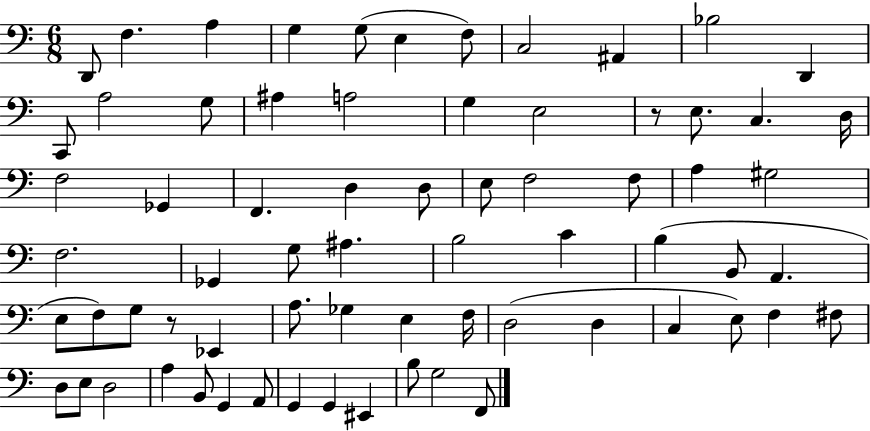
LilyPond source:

{
  \clef bass
  \numericTimeSignature
  \time 6/8
  \key c \major
  d,8 f4. a4 | g4 g8( e4 f8) | c2 ais,4 | bes2 d,4 | \break c,8 a2 g8 | ais4 a2 | g4 e2 | r8 e8. c4. d16 | \break f2 ges,4 | f,4. d4 d8 | e8 f2 f8 | a4 gis2 | \break f2. | ges,4 g8 ais4. | b2 c'4 | b4( b,8 a,4. | \break e8 f8) g8 r8 ees,4 | a8. ges4 e4 f16 | d2( d4 | c4 e8) f4 fis8 | \break d8 e8 d2 | a4 b,8 g,4 a,8 | g,4 g,4 eis,4 | b8 g2 f,8 | \break \bar "|."
}